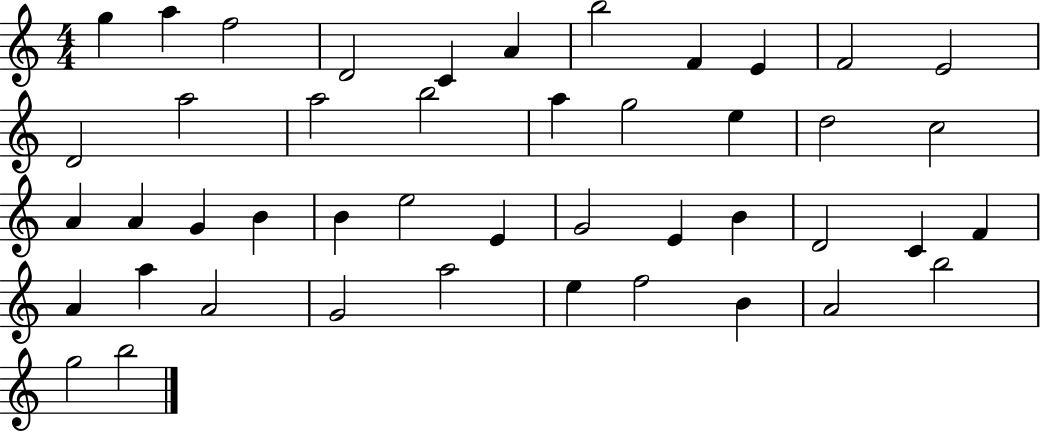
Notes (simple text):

G5/q A5/q F5/h D4/h C4/q A4/q B5/h F4/q E4/q F4/h E4/h D4/h A5/h A5/h B5/h A5/q G5/h E5/q D5/h C5/h A4/q A4/q G4/q B4/q B4/q E5/h E4/q G4/h E4/q B4/q D4/h C4/q F4/q A4/q A5/q A4/h G4/h A5/h E5/q F5/h B4/q A4/h B5/h G5/h B5/h